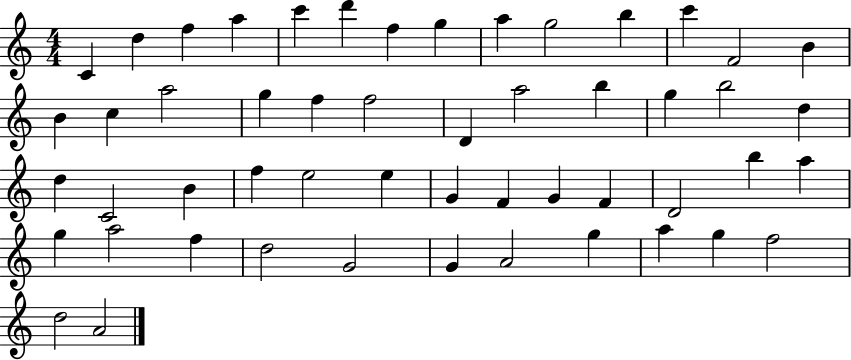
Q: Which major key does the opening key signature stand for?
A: C major